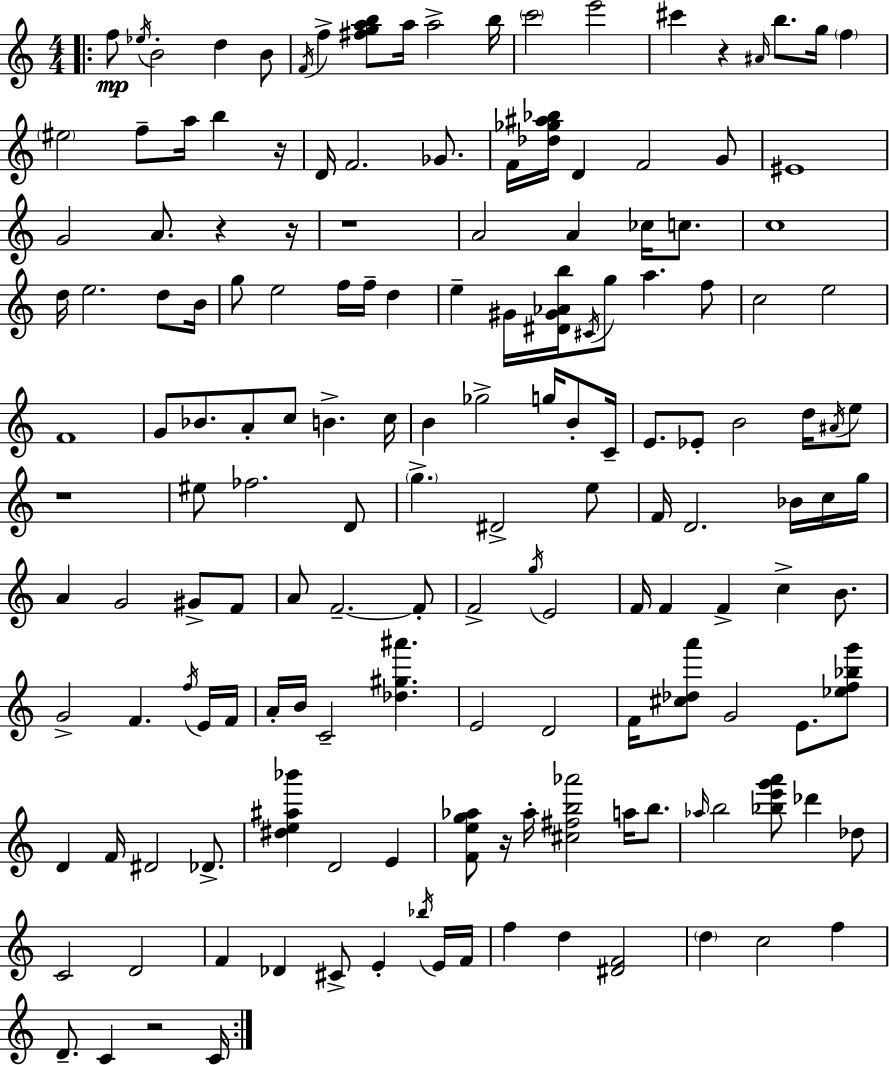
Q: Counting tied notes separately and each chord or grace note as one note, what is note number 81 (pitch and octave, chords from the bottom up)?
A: F4